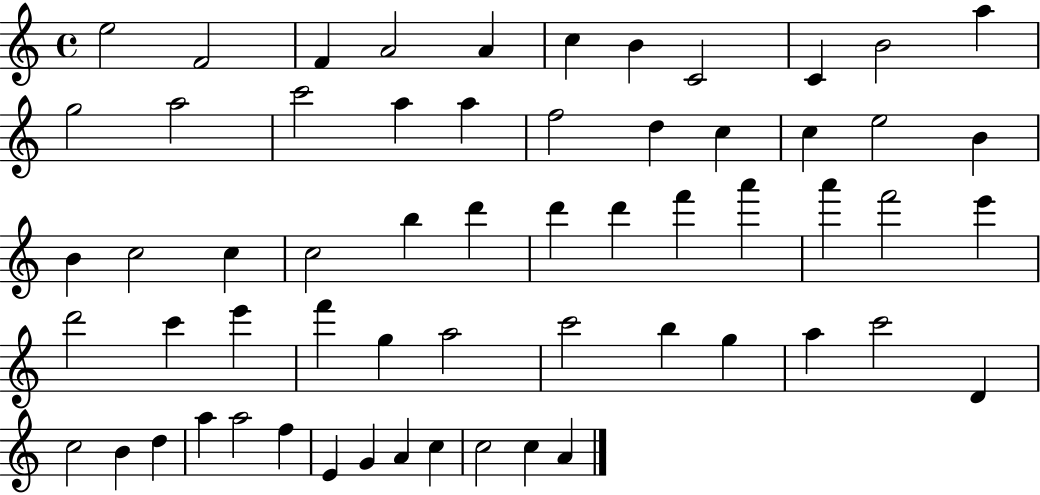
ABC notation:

X:1
T:
M:C
L:1/8
K:C
e4 F4 | F2 A4 A2 | c2 B2 C4 | C2 B4 a2 |
g4 a4 | c'4 a2 a2 | f4 d2 c2 | c2 e4 B2 |
B2 c4 c2 | c4 b2 d'2 | d'2 d'2 f'2 a'2 | a'2 f'4 e'2 |
d'4 c'2 e'2 | f'2 g2 a4 | c'4 b2 g2 | a2 c'4 D2 |
c4 B2 d2 | a2 a4 f2 | E2 G2 A2 c2 | c4 c2 A2 |]